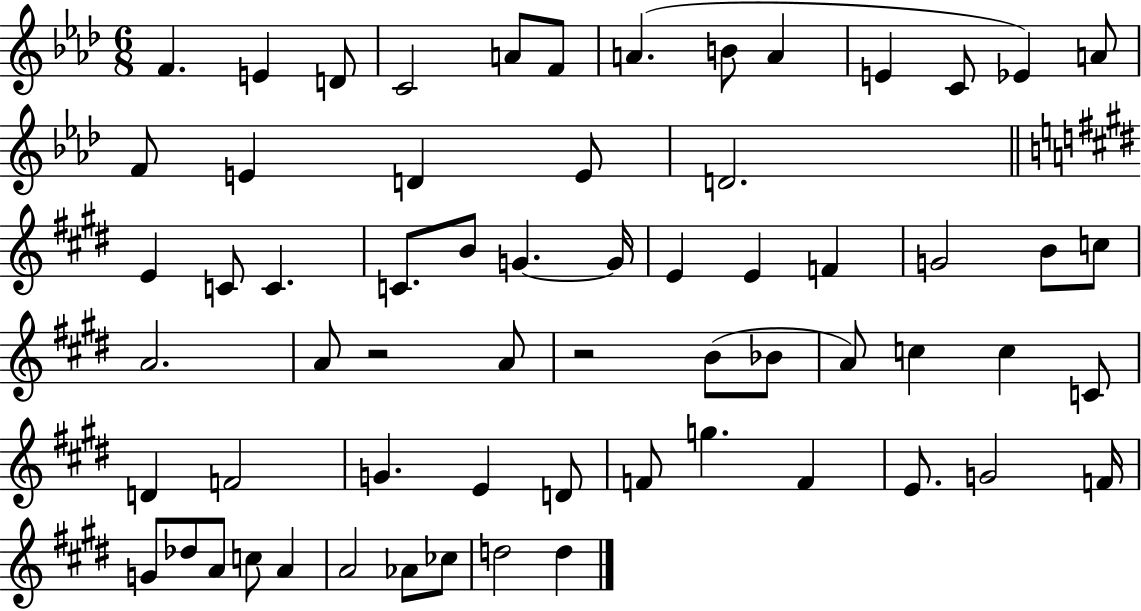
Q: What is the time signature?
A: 6/8